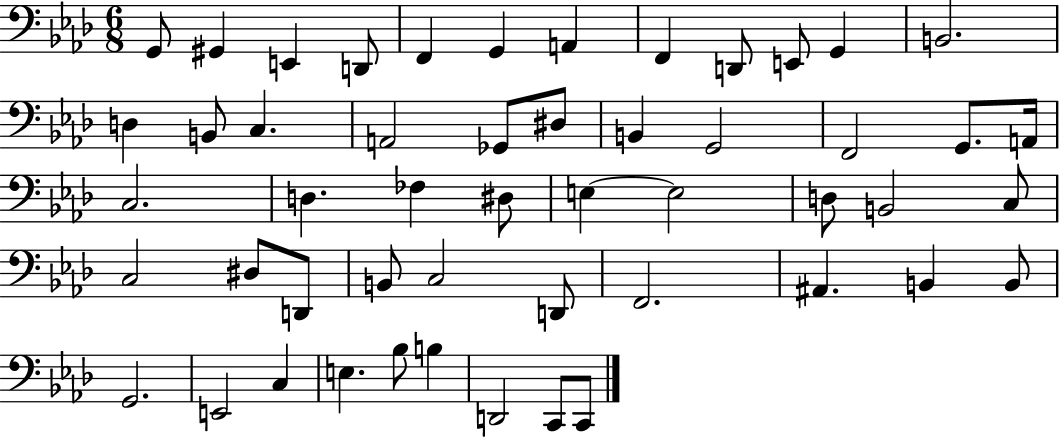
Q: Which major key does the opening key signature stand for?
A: Ab major